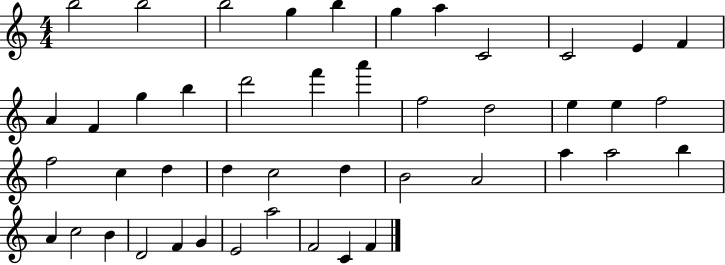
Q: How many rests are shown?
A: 0